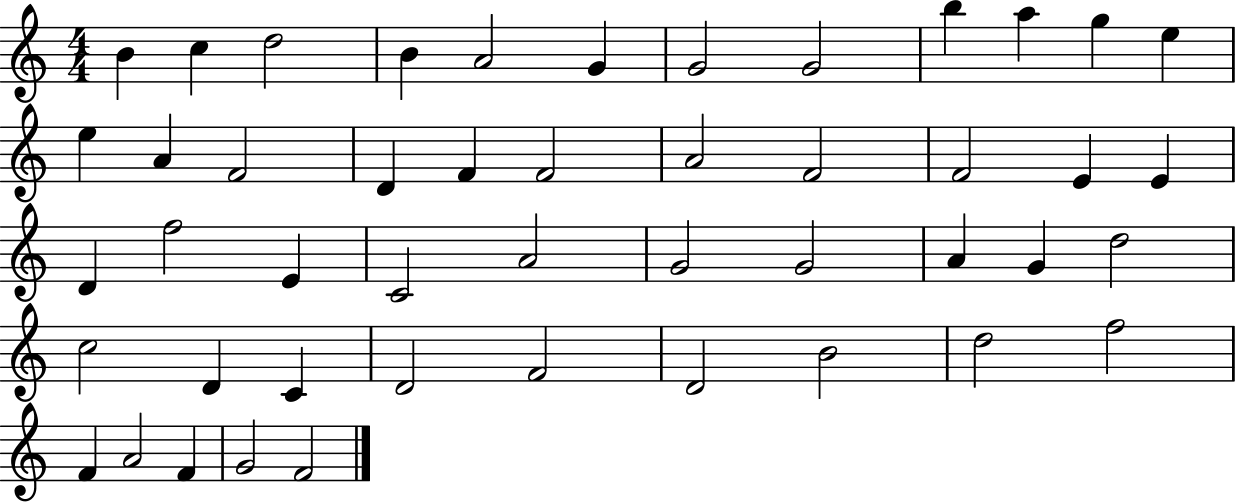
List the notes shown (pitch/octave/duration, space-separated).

B4/q C5/q D5/h B4/q A4/h G4/q G4/h G4/h B5/q A5/q G5/q E5/q E5/q A4/q F4/h D4/q F4/q F4/h A4/h F4/h F4/h E4/q E4/q D4/q F5/h E4/q C4/h A4/h G4/h G4/h A4/q G4/q D5/h C5/h D4/q C4/q D4/h F4/h D4/h B4/h D5/h F5/h F4/q A4/h F4/q G4/h F4/h